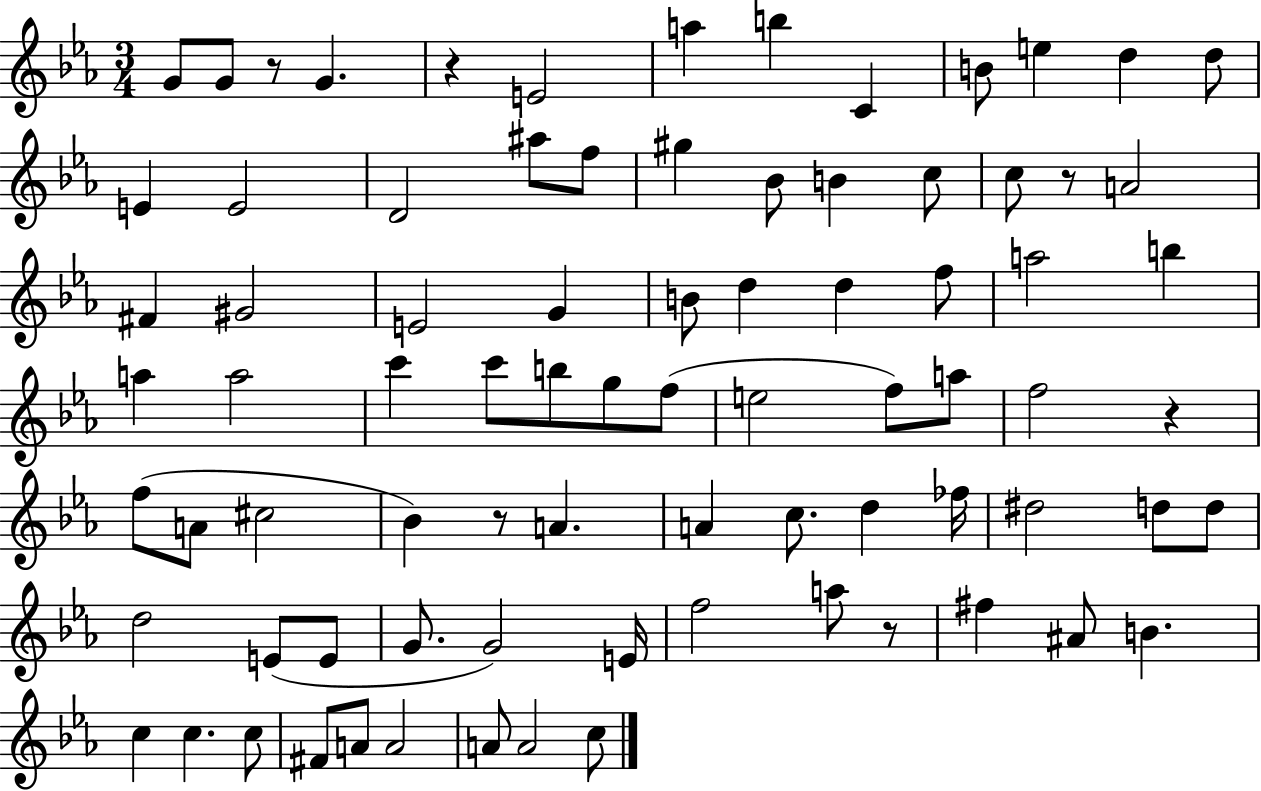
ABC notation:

X:1
T:
M:3/4
L:1/8
K:Eb
G G z G3 | z2 =E4 | =a2 =b2 C2 | =B =e2 d2 d |
=E2 =E4 | D4 ^a f | ^g2 B =B2 c | c z =A4 |
^F2 ^G4 | =E4 G2 | =B d2 d2 f | =a4 =b2 |
=a2 =a4 | c'2 c' =b g (f | =e4 f) =a | f4 z2 |
(f =A ^c4 | B2) z =A3 | =A2 c3/2 d2 _f/2 | ^d4 =d =d |
d4 (=E =E | G3/2 G4) =E/2 | f4 =a z | ^f2 ^A =B3 |
c2 c3 c | ^F =A =A4 | =A =A4 c |]